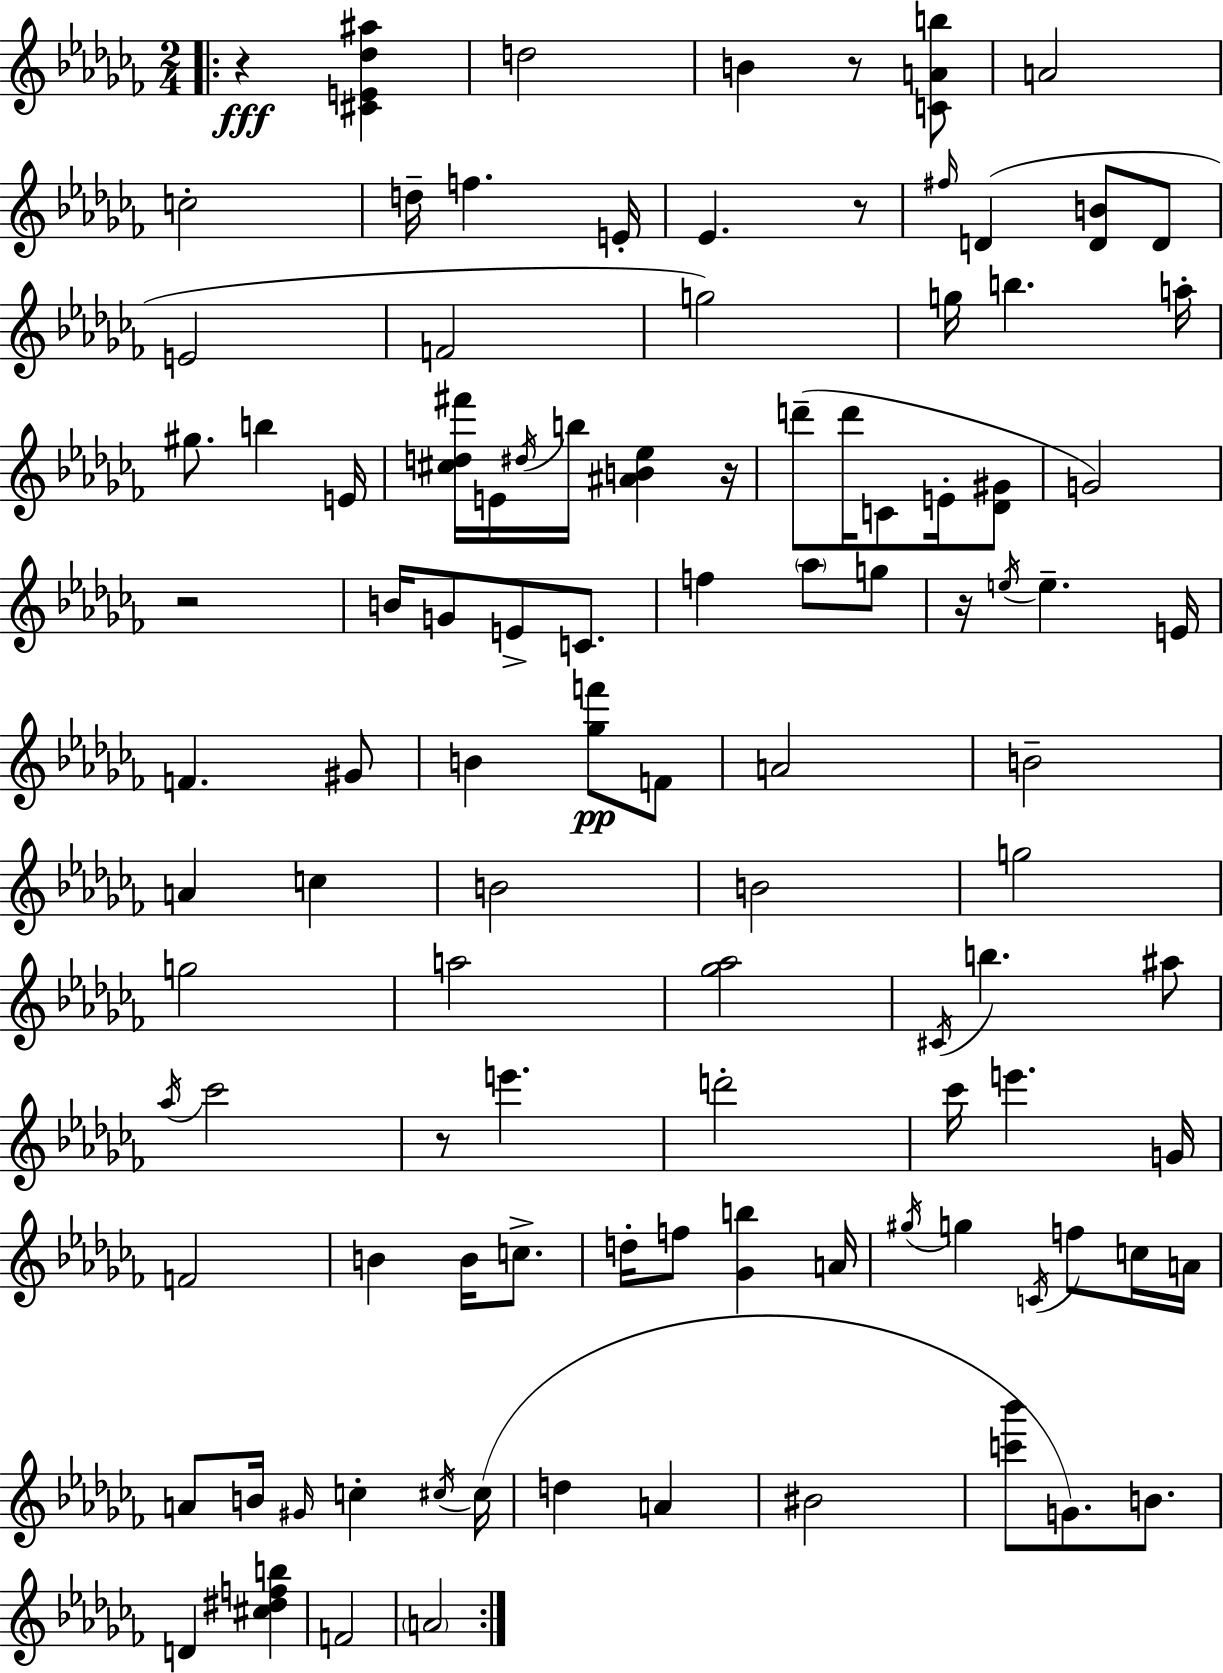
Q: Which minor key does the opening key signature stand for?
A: Ab minor